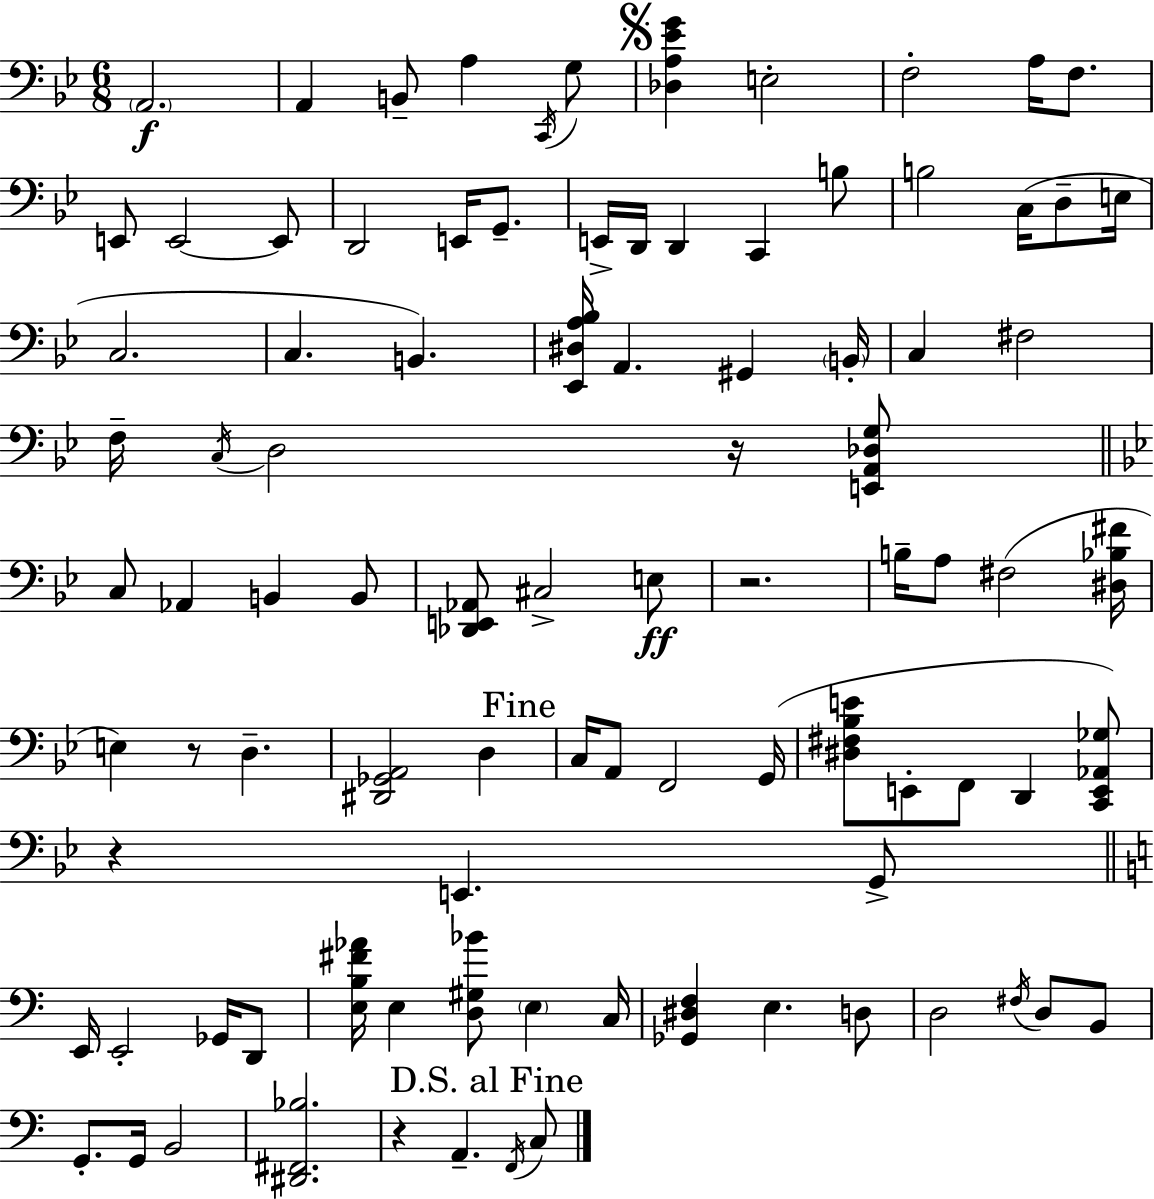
A2/h. A2/q B2/e A3/q {C2/s} G3/e [Db3,A3,Eb4,G4]/q E3/h F3/h A3/s F3/e. E2/e E2/h E2/e D2/h E2/s G2/e. E2/s D2/s D2/q C2/q B3/e B3/h C3/s D3/e E3/s C3/h. C3/q. B2/q. [Eb2,D#3,A3,Bb3]/s A2/q. G#2/q B2/s C3/q F#3/h F3/s {C3/s} D3/h R/s [E2,A2,Db3,G3]/e C3/e Ab2/q B2/q B2/e [Db2,E2,Ab2]/e C#3/h E3/e R/h. B3/s A3/e F#3/h [D#3,Bb3,F#4]/s E3/q R/e D3/q. [D#2,Gb2,A2]/h D3/q C3/s A2/e F2/h G2/s [D#3,F#3,Bb3,E4]/e E2/e F2/e D2/q [C2,E2,Ab2,Gb3]/e R/q E2/q. G2/e E2/s E2/h Gb2/s D2/e [E3,B3,F#4,Ab4]/s E3/q [D3,G#3,Bb4]/e E3/q C3/s [Gb2,D#3,F3]/q E3/q. D3/e D3/h {F#3/s} D3/e B2/e G2/e. G2/s B2/h [D#2,F#2,Bb3]/h. R/q A2/q. {F2/s} C3/e